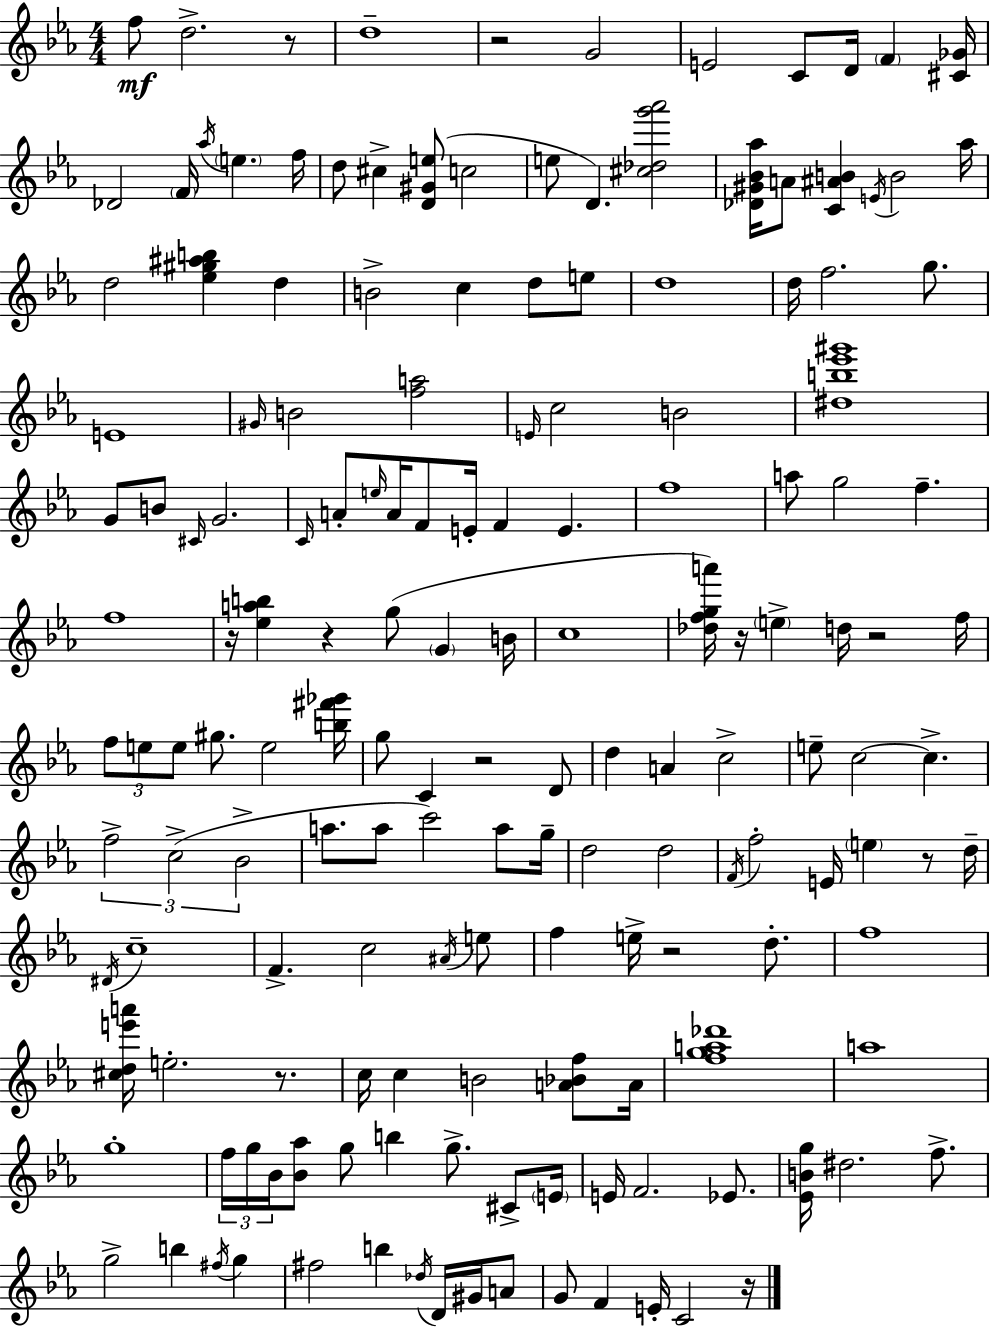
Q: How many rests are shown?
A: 11